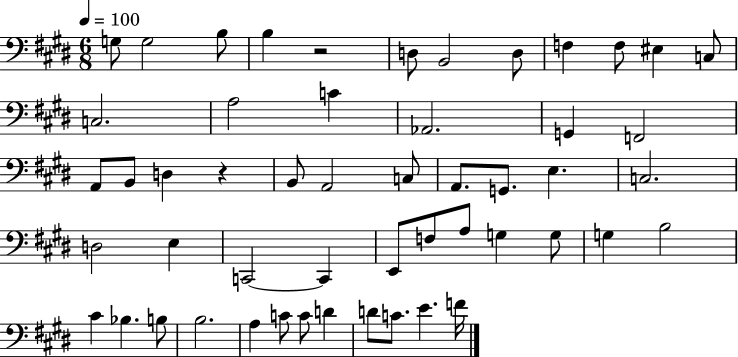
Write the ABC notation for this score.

X:1
T:
M:6/8
L:1/8
Q:1/4=100
K:E clef=bass
=G, =G,4 B, | B,2 z4 | =D, B,,4 =D, | =F,2 =F, ^E,2 =C, |
=C,6 | A,4 =C2 | _A,,6 | =G,,2 =F,,4 |
A,, B,, =D,2 z2 | B,, A,,4 =C, | A,,3/2 =G,,3/2 E,3 | =C,6 |
=D,4 E,2 | =C,,4- =C,,2 | E,, =F, A, =G,2 =G, | =G,2 B,4 |
C2 _B,3 =B, | B,6 | A,2 =C =C =D2 | =D =C3/2 E3 =F/2 |]